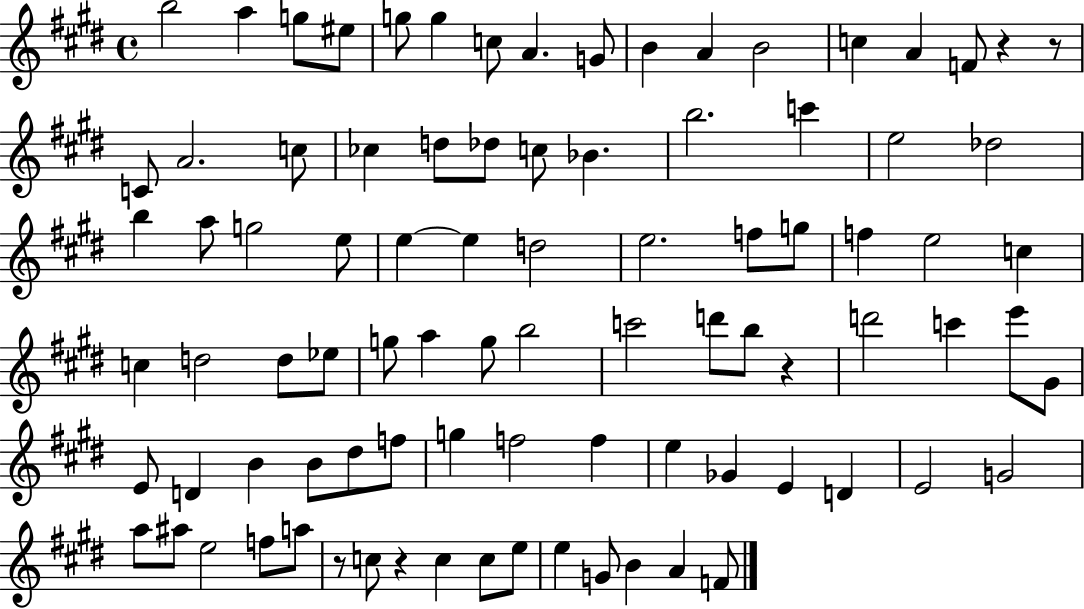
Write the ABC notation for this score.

X:1
T:
M:C
L:1/8
K:E
b4 a2 =g ^e | =g =g2 =c A3 =G | B2 A2 B4 | =c2 A2 =F z2 z |
=C A6 =c | _c2 =d _d =c _B3 | b6 =c'2 | e4 _d4 |
b2 a =g4 e | e2- e2 =d4 | e6 =f =g | =f2 e4 =c2 |
=c2 =d4 =d _e | =g a2 =g b4 | =c'4 =d' b z2 | =d'4 =c'2 e' G |
E =D2 B2 B ^d =f | =g2 =f4 =f2 | e2 _G2 E2 =D2 | E4 =G4 |
a ^a e4 =f =a | z =c z2 =c2 =c e | e2 =G B2 A2 =F |]